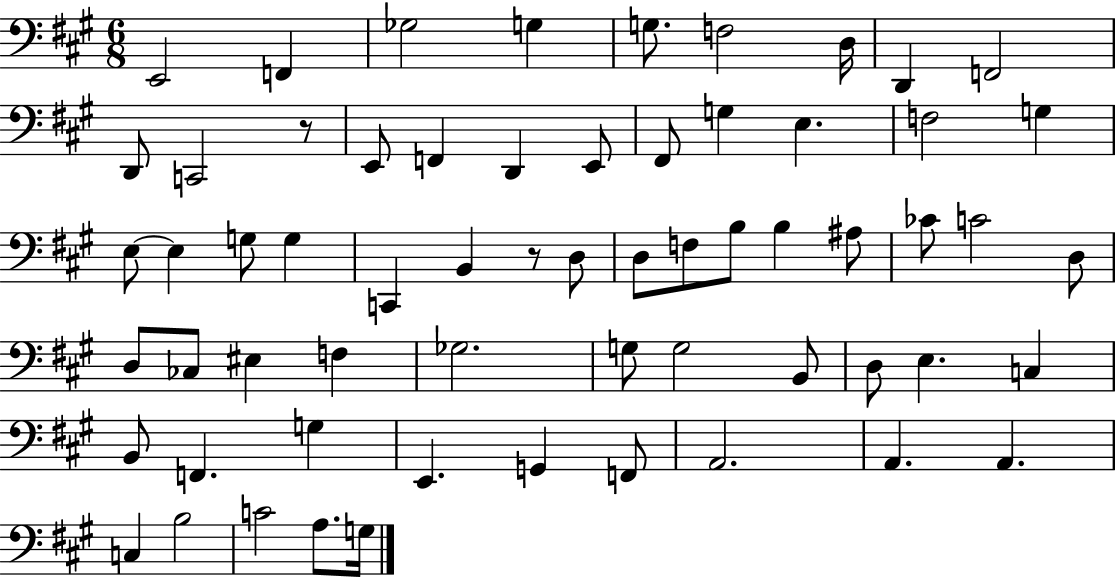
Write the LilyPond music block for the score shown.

{
  \clef bass
  \numericTimeSignature
  \time 6/8
  \key a \major
  e,2 f,4 | ges2 g4 | g8. f2 d16 | d,4 f,2 | \break d,8 c,2 r8 | e,8 f,4 d,4 e,8 | fis,8 g4 e4. | f2 g4 | \break e8~ e4 g8 g4 | c,4 b,4 r8 d8 | d8 f8 b8 b4 ais8 | ces'8 c'2 d8 | \break d8 ces8 eis4 f4 | ges2. | g8 g2 b,8 | d8 e4. c4 | \break b,8 f,4. g4 | e,4. g,4 f,8 | a,2. | a,4. a,4. | \break c4 b2 | c'2 a8. g16 | \bar "|."
}